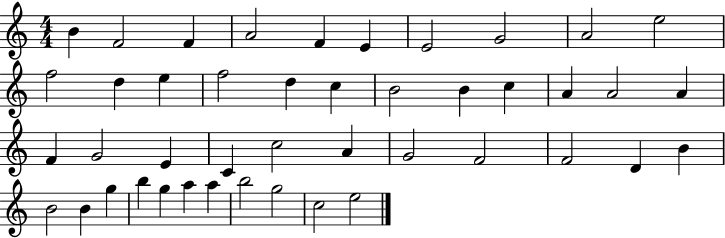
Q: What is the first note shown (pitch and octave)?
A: B4